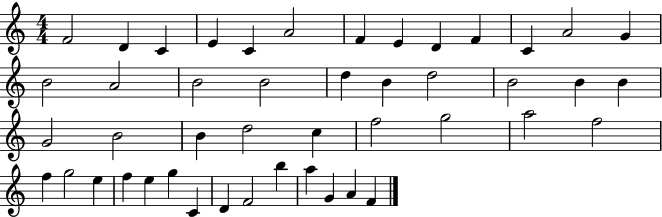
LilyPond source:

{
  \clef treble
  \numericTimeSignature
  \time 4/4
  \key c \major
  f'2 d'4 c'4 | e'4 c'4 a'2 | f'4 e'4 d'4 f'4 | c'4 a'2 g'4 | \break b'2 a'2 | b'2 b'2 | d''4 b'4 d''2 | b'2 b'4 b'4 | \break g'2 b'2 | b'4 d''2 c''4 | f''2 g''2 | a''2 f''2 | \break f''4 g''2 e''4 | f''4 e''4 g''4 c'4 | d'4 f'2 b''4 | a''4 g'4 a'4 f'4 | \break \bar "|."
}